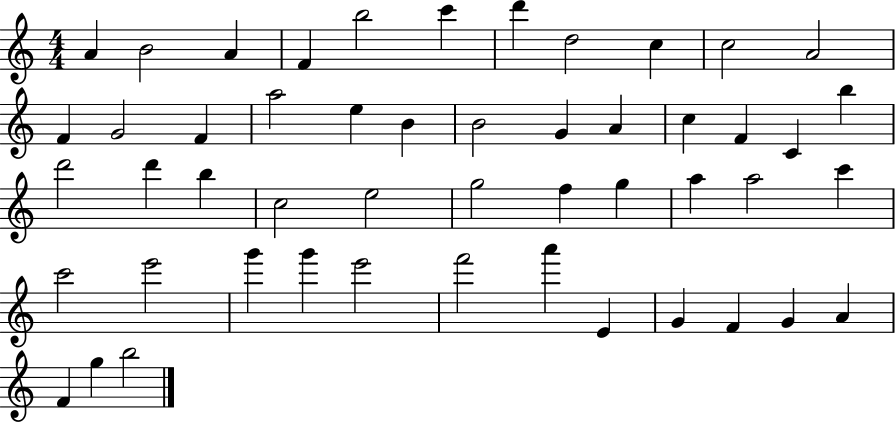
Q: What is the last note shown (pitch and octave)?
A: B5